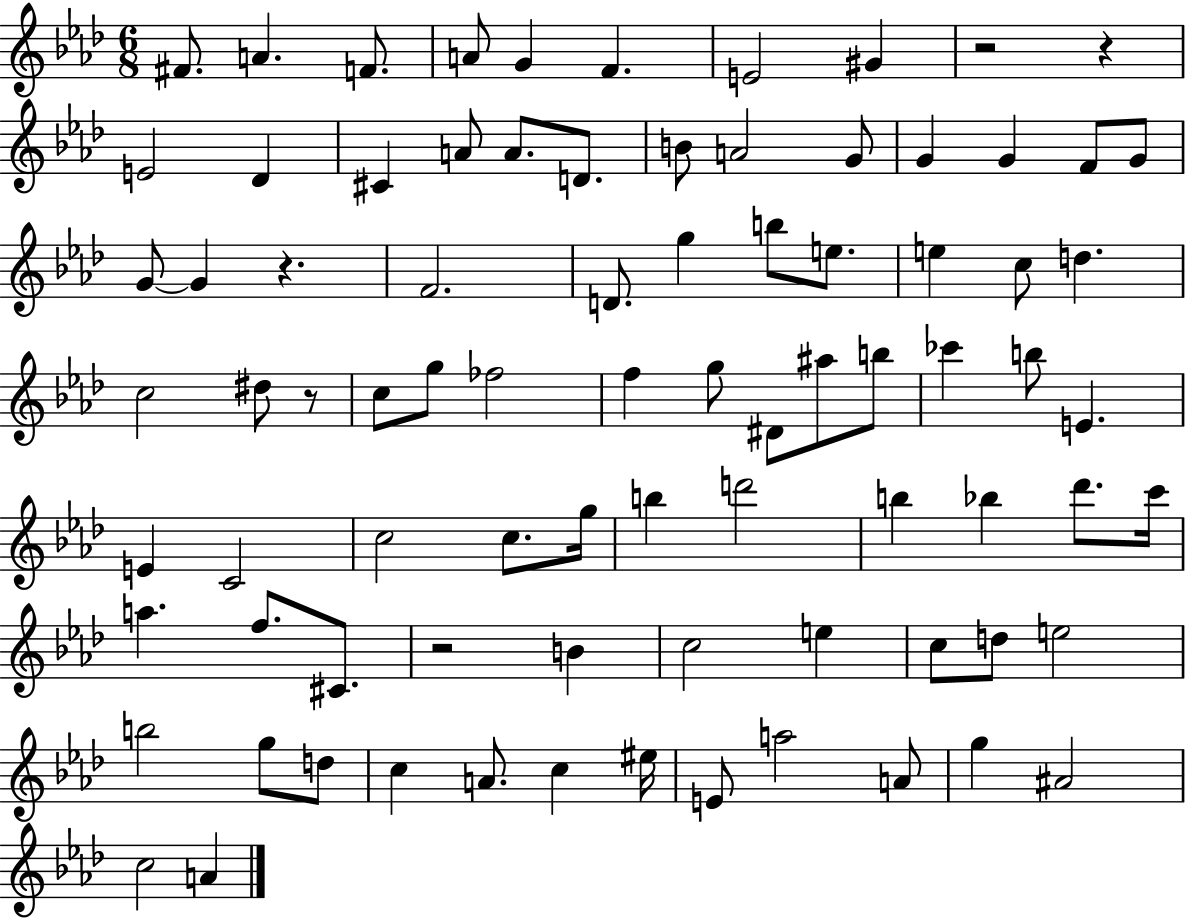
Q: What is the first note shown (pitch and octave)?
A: F#4